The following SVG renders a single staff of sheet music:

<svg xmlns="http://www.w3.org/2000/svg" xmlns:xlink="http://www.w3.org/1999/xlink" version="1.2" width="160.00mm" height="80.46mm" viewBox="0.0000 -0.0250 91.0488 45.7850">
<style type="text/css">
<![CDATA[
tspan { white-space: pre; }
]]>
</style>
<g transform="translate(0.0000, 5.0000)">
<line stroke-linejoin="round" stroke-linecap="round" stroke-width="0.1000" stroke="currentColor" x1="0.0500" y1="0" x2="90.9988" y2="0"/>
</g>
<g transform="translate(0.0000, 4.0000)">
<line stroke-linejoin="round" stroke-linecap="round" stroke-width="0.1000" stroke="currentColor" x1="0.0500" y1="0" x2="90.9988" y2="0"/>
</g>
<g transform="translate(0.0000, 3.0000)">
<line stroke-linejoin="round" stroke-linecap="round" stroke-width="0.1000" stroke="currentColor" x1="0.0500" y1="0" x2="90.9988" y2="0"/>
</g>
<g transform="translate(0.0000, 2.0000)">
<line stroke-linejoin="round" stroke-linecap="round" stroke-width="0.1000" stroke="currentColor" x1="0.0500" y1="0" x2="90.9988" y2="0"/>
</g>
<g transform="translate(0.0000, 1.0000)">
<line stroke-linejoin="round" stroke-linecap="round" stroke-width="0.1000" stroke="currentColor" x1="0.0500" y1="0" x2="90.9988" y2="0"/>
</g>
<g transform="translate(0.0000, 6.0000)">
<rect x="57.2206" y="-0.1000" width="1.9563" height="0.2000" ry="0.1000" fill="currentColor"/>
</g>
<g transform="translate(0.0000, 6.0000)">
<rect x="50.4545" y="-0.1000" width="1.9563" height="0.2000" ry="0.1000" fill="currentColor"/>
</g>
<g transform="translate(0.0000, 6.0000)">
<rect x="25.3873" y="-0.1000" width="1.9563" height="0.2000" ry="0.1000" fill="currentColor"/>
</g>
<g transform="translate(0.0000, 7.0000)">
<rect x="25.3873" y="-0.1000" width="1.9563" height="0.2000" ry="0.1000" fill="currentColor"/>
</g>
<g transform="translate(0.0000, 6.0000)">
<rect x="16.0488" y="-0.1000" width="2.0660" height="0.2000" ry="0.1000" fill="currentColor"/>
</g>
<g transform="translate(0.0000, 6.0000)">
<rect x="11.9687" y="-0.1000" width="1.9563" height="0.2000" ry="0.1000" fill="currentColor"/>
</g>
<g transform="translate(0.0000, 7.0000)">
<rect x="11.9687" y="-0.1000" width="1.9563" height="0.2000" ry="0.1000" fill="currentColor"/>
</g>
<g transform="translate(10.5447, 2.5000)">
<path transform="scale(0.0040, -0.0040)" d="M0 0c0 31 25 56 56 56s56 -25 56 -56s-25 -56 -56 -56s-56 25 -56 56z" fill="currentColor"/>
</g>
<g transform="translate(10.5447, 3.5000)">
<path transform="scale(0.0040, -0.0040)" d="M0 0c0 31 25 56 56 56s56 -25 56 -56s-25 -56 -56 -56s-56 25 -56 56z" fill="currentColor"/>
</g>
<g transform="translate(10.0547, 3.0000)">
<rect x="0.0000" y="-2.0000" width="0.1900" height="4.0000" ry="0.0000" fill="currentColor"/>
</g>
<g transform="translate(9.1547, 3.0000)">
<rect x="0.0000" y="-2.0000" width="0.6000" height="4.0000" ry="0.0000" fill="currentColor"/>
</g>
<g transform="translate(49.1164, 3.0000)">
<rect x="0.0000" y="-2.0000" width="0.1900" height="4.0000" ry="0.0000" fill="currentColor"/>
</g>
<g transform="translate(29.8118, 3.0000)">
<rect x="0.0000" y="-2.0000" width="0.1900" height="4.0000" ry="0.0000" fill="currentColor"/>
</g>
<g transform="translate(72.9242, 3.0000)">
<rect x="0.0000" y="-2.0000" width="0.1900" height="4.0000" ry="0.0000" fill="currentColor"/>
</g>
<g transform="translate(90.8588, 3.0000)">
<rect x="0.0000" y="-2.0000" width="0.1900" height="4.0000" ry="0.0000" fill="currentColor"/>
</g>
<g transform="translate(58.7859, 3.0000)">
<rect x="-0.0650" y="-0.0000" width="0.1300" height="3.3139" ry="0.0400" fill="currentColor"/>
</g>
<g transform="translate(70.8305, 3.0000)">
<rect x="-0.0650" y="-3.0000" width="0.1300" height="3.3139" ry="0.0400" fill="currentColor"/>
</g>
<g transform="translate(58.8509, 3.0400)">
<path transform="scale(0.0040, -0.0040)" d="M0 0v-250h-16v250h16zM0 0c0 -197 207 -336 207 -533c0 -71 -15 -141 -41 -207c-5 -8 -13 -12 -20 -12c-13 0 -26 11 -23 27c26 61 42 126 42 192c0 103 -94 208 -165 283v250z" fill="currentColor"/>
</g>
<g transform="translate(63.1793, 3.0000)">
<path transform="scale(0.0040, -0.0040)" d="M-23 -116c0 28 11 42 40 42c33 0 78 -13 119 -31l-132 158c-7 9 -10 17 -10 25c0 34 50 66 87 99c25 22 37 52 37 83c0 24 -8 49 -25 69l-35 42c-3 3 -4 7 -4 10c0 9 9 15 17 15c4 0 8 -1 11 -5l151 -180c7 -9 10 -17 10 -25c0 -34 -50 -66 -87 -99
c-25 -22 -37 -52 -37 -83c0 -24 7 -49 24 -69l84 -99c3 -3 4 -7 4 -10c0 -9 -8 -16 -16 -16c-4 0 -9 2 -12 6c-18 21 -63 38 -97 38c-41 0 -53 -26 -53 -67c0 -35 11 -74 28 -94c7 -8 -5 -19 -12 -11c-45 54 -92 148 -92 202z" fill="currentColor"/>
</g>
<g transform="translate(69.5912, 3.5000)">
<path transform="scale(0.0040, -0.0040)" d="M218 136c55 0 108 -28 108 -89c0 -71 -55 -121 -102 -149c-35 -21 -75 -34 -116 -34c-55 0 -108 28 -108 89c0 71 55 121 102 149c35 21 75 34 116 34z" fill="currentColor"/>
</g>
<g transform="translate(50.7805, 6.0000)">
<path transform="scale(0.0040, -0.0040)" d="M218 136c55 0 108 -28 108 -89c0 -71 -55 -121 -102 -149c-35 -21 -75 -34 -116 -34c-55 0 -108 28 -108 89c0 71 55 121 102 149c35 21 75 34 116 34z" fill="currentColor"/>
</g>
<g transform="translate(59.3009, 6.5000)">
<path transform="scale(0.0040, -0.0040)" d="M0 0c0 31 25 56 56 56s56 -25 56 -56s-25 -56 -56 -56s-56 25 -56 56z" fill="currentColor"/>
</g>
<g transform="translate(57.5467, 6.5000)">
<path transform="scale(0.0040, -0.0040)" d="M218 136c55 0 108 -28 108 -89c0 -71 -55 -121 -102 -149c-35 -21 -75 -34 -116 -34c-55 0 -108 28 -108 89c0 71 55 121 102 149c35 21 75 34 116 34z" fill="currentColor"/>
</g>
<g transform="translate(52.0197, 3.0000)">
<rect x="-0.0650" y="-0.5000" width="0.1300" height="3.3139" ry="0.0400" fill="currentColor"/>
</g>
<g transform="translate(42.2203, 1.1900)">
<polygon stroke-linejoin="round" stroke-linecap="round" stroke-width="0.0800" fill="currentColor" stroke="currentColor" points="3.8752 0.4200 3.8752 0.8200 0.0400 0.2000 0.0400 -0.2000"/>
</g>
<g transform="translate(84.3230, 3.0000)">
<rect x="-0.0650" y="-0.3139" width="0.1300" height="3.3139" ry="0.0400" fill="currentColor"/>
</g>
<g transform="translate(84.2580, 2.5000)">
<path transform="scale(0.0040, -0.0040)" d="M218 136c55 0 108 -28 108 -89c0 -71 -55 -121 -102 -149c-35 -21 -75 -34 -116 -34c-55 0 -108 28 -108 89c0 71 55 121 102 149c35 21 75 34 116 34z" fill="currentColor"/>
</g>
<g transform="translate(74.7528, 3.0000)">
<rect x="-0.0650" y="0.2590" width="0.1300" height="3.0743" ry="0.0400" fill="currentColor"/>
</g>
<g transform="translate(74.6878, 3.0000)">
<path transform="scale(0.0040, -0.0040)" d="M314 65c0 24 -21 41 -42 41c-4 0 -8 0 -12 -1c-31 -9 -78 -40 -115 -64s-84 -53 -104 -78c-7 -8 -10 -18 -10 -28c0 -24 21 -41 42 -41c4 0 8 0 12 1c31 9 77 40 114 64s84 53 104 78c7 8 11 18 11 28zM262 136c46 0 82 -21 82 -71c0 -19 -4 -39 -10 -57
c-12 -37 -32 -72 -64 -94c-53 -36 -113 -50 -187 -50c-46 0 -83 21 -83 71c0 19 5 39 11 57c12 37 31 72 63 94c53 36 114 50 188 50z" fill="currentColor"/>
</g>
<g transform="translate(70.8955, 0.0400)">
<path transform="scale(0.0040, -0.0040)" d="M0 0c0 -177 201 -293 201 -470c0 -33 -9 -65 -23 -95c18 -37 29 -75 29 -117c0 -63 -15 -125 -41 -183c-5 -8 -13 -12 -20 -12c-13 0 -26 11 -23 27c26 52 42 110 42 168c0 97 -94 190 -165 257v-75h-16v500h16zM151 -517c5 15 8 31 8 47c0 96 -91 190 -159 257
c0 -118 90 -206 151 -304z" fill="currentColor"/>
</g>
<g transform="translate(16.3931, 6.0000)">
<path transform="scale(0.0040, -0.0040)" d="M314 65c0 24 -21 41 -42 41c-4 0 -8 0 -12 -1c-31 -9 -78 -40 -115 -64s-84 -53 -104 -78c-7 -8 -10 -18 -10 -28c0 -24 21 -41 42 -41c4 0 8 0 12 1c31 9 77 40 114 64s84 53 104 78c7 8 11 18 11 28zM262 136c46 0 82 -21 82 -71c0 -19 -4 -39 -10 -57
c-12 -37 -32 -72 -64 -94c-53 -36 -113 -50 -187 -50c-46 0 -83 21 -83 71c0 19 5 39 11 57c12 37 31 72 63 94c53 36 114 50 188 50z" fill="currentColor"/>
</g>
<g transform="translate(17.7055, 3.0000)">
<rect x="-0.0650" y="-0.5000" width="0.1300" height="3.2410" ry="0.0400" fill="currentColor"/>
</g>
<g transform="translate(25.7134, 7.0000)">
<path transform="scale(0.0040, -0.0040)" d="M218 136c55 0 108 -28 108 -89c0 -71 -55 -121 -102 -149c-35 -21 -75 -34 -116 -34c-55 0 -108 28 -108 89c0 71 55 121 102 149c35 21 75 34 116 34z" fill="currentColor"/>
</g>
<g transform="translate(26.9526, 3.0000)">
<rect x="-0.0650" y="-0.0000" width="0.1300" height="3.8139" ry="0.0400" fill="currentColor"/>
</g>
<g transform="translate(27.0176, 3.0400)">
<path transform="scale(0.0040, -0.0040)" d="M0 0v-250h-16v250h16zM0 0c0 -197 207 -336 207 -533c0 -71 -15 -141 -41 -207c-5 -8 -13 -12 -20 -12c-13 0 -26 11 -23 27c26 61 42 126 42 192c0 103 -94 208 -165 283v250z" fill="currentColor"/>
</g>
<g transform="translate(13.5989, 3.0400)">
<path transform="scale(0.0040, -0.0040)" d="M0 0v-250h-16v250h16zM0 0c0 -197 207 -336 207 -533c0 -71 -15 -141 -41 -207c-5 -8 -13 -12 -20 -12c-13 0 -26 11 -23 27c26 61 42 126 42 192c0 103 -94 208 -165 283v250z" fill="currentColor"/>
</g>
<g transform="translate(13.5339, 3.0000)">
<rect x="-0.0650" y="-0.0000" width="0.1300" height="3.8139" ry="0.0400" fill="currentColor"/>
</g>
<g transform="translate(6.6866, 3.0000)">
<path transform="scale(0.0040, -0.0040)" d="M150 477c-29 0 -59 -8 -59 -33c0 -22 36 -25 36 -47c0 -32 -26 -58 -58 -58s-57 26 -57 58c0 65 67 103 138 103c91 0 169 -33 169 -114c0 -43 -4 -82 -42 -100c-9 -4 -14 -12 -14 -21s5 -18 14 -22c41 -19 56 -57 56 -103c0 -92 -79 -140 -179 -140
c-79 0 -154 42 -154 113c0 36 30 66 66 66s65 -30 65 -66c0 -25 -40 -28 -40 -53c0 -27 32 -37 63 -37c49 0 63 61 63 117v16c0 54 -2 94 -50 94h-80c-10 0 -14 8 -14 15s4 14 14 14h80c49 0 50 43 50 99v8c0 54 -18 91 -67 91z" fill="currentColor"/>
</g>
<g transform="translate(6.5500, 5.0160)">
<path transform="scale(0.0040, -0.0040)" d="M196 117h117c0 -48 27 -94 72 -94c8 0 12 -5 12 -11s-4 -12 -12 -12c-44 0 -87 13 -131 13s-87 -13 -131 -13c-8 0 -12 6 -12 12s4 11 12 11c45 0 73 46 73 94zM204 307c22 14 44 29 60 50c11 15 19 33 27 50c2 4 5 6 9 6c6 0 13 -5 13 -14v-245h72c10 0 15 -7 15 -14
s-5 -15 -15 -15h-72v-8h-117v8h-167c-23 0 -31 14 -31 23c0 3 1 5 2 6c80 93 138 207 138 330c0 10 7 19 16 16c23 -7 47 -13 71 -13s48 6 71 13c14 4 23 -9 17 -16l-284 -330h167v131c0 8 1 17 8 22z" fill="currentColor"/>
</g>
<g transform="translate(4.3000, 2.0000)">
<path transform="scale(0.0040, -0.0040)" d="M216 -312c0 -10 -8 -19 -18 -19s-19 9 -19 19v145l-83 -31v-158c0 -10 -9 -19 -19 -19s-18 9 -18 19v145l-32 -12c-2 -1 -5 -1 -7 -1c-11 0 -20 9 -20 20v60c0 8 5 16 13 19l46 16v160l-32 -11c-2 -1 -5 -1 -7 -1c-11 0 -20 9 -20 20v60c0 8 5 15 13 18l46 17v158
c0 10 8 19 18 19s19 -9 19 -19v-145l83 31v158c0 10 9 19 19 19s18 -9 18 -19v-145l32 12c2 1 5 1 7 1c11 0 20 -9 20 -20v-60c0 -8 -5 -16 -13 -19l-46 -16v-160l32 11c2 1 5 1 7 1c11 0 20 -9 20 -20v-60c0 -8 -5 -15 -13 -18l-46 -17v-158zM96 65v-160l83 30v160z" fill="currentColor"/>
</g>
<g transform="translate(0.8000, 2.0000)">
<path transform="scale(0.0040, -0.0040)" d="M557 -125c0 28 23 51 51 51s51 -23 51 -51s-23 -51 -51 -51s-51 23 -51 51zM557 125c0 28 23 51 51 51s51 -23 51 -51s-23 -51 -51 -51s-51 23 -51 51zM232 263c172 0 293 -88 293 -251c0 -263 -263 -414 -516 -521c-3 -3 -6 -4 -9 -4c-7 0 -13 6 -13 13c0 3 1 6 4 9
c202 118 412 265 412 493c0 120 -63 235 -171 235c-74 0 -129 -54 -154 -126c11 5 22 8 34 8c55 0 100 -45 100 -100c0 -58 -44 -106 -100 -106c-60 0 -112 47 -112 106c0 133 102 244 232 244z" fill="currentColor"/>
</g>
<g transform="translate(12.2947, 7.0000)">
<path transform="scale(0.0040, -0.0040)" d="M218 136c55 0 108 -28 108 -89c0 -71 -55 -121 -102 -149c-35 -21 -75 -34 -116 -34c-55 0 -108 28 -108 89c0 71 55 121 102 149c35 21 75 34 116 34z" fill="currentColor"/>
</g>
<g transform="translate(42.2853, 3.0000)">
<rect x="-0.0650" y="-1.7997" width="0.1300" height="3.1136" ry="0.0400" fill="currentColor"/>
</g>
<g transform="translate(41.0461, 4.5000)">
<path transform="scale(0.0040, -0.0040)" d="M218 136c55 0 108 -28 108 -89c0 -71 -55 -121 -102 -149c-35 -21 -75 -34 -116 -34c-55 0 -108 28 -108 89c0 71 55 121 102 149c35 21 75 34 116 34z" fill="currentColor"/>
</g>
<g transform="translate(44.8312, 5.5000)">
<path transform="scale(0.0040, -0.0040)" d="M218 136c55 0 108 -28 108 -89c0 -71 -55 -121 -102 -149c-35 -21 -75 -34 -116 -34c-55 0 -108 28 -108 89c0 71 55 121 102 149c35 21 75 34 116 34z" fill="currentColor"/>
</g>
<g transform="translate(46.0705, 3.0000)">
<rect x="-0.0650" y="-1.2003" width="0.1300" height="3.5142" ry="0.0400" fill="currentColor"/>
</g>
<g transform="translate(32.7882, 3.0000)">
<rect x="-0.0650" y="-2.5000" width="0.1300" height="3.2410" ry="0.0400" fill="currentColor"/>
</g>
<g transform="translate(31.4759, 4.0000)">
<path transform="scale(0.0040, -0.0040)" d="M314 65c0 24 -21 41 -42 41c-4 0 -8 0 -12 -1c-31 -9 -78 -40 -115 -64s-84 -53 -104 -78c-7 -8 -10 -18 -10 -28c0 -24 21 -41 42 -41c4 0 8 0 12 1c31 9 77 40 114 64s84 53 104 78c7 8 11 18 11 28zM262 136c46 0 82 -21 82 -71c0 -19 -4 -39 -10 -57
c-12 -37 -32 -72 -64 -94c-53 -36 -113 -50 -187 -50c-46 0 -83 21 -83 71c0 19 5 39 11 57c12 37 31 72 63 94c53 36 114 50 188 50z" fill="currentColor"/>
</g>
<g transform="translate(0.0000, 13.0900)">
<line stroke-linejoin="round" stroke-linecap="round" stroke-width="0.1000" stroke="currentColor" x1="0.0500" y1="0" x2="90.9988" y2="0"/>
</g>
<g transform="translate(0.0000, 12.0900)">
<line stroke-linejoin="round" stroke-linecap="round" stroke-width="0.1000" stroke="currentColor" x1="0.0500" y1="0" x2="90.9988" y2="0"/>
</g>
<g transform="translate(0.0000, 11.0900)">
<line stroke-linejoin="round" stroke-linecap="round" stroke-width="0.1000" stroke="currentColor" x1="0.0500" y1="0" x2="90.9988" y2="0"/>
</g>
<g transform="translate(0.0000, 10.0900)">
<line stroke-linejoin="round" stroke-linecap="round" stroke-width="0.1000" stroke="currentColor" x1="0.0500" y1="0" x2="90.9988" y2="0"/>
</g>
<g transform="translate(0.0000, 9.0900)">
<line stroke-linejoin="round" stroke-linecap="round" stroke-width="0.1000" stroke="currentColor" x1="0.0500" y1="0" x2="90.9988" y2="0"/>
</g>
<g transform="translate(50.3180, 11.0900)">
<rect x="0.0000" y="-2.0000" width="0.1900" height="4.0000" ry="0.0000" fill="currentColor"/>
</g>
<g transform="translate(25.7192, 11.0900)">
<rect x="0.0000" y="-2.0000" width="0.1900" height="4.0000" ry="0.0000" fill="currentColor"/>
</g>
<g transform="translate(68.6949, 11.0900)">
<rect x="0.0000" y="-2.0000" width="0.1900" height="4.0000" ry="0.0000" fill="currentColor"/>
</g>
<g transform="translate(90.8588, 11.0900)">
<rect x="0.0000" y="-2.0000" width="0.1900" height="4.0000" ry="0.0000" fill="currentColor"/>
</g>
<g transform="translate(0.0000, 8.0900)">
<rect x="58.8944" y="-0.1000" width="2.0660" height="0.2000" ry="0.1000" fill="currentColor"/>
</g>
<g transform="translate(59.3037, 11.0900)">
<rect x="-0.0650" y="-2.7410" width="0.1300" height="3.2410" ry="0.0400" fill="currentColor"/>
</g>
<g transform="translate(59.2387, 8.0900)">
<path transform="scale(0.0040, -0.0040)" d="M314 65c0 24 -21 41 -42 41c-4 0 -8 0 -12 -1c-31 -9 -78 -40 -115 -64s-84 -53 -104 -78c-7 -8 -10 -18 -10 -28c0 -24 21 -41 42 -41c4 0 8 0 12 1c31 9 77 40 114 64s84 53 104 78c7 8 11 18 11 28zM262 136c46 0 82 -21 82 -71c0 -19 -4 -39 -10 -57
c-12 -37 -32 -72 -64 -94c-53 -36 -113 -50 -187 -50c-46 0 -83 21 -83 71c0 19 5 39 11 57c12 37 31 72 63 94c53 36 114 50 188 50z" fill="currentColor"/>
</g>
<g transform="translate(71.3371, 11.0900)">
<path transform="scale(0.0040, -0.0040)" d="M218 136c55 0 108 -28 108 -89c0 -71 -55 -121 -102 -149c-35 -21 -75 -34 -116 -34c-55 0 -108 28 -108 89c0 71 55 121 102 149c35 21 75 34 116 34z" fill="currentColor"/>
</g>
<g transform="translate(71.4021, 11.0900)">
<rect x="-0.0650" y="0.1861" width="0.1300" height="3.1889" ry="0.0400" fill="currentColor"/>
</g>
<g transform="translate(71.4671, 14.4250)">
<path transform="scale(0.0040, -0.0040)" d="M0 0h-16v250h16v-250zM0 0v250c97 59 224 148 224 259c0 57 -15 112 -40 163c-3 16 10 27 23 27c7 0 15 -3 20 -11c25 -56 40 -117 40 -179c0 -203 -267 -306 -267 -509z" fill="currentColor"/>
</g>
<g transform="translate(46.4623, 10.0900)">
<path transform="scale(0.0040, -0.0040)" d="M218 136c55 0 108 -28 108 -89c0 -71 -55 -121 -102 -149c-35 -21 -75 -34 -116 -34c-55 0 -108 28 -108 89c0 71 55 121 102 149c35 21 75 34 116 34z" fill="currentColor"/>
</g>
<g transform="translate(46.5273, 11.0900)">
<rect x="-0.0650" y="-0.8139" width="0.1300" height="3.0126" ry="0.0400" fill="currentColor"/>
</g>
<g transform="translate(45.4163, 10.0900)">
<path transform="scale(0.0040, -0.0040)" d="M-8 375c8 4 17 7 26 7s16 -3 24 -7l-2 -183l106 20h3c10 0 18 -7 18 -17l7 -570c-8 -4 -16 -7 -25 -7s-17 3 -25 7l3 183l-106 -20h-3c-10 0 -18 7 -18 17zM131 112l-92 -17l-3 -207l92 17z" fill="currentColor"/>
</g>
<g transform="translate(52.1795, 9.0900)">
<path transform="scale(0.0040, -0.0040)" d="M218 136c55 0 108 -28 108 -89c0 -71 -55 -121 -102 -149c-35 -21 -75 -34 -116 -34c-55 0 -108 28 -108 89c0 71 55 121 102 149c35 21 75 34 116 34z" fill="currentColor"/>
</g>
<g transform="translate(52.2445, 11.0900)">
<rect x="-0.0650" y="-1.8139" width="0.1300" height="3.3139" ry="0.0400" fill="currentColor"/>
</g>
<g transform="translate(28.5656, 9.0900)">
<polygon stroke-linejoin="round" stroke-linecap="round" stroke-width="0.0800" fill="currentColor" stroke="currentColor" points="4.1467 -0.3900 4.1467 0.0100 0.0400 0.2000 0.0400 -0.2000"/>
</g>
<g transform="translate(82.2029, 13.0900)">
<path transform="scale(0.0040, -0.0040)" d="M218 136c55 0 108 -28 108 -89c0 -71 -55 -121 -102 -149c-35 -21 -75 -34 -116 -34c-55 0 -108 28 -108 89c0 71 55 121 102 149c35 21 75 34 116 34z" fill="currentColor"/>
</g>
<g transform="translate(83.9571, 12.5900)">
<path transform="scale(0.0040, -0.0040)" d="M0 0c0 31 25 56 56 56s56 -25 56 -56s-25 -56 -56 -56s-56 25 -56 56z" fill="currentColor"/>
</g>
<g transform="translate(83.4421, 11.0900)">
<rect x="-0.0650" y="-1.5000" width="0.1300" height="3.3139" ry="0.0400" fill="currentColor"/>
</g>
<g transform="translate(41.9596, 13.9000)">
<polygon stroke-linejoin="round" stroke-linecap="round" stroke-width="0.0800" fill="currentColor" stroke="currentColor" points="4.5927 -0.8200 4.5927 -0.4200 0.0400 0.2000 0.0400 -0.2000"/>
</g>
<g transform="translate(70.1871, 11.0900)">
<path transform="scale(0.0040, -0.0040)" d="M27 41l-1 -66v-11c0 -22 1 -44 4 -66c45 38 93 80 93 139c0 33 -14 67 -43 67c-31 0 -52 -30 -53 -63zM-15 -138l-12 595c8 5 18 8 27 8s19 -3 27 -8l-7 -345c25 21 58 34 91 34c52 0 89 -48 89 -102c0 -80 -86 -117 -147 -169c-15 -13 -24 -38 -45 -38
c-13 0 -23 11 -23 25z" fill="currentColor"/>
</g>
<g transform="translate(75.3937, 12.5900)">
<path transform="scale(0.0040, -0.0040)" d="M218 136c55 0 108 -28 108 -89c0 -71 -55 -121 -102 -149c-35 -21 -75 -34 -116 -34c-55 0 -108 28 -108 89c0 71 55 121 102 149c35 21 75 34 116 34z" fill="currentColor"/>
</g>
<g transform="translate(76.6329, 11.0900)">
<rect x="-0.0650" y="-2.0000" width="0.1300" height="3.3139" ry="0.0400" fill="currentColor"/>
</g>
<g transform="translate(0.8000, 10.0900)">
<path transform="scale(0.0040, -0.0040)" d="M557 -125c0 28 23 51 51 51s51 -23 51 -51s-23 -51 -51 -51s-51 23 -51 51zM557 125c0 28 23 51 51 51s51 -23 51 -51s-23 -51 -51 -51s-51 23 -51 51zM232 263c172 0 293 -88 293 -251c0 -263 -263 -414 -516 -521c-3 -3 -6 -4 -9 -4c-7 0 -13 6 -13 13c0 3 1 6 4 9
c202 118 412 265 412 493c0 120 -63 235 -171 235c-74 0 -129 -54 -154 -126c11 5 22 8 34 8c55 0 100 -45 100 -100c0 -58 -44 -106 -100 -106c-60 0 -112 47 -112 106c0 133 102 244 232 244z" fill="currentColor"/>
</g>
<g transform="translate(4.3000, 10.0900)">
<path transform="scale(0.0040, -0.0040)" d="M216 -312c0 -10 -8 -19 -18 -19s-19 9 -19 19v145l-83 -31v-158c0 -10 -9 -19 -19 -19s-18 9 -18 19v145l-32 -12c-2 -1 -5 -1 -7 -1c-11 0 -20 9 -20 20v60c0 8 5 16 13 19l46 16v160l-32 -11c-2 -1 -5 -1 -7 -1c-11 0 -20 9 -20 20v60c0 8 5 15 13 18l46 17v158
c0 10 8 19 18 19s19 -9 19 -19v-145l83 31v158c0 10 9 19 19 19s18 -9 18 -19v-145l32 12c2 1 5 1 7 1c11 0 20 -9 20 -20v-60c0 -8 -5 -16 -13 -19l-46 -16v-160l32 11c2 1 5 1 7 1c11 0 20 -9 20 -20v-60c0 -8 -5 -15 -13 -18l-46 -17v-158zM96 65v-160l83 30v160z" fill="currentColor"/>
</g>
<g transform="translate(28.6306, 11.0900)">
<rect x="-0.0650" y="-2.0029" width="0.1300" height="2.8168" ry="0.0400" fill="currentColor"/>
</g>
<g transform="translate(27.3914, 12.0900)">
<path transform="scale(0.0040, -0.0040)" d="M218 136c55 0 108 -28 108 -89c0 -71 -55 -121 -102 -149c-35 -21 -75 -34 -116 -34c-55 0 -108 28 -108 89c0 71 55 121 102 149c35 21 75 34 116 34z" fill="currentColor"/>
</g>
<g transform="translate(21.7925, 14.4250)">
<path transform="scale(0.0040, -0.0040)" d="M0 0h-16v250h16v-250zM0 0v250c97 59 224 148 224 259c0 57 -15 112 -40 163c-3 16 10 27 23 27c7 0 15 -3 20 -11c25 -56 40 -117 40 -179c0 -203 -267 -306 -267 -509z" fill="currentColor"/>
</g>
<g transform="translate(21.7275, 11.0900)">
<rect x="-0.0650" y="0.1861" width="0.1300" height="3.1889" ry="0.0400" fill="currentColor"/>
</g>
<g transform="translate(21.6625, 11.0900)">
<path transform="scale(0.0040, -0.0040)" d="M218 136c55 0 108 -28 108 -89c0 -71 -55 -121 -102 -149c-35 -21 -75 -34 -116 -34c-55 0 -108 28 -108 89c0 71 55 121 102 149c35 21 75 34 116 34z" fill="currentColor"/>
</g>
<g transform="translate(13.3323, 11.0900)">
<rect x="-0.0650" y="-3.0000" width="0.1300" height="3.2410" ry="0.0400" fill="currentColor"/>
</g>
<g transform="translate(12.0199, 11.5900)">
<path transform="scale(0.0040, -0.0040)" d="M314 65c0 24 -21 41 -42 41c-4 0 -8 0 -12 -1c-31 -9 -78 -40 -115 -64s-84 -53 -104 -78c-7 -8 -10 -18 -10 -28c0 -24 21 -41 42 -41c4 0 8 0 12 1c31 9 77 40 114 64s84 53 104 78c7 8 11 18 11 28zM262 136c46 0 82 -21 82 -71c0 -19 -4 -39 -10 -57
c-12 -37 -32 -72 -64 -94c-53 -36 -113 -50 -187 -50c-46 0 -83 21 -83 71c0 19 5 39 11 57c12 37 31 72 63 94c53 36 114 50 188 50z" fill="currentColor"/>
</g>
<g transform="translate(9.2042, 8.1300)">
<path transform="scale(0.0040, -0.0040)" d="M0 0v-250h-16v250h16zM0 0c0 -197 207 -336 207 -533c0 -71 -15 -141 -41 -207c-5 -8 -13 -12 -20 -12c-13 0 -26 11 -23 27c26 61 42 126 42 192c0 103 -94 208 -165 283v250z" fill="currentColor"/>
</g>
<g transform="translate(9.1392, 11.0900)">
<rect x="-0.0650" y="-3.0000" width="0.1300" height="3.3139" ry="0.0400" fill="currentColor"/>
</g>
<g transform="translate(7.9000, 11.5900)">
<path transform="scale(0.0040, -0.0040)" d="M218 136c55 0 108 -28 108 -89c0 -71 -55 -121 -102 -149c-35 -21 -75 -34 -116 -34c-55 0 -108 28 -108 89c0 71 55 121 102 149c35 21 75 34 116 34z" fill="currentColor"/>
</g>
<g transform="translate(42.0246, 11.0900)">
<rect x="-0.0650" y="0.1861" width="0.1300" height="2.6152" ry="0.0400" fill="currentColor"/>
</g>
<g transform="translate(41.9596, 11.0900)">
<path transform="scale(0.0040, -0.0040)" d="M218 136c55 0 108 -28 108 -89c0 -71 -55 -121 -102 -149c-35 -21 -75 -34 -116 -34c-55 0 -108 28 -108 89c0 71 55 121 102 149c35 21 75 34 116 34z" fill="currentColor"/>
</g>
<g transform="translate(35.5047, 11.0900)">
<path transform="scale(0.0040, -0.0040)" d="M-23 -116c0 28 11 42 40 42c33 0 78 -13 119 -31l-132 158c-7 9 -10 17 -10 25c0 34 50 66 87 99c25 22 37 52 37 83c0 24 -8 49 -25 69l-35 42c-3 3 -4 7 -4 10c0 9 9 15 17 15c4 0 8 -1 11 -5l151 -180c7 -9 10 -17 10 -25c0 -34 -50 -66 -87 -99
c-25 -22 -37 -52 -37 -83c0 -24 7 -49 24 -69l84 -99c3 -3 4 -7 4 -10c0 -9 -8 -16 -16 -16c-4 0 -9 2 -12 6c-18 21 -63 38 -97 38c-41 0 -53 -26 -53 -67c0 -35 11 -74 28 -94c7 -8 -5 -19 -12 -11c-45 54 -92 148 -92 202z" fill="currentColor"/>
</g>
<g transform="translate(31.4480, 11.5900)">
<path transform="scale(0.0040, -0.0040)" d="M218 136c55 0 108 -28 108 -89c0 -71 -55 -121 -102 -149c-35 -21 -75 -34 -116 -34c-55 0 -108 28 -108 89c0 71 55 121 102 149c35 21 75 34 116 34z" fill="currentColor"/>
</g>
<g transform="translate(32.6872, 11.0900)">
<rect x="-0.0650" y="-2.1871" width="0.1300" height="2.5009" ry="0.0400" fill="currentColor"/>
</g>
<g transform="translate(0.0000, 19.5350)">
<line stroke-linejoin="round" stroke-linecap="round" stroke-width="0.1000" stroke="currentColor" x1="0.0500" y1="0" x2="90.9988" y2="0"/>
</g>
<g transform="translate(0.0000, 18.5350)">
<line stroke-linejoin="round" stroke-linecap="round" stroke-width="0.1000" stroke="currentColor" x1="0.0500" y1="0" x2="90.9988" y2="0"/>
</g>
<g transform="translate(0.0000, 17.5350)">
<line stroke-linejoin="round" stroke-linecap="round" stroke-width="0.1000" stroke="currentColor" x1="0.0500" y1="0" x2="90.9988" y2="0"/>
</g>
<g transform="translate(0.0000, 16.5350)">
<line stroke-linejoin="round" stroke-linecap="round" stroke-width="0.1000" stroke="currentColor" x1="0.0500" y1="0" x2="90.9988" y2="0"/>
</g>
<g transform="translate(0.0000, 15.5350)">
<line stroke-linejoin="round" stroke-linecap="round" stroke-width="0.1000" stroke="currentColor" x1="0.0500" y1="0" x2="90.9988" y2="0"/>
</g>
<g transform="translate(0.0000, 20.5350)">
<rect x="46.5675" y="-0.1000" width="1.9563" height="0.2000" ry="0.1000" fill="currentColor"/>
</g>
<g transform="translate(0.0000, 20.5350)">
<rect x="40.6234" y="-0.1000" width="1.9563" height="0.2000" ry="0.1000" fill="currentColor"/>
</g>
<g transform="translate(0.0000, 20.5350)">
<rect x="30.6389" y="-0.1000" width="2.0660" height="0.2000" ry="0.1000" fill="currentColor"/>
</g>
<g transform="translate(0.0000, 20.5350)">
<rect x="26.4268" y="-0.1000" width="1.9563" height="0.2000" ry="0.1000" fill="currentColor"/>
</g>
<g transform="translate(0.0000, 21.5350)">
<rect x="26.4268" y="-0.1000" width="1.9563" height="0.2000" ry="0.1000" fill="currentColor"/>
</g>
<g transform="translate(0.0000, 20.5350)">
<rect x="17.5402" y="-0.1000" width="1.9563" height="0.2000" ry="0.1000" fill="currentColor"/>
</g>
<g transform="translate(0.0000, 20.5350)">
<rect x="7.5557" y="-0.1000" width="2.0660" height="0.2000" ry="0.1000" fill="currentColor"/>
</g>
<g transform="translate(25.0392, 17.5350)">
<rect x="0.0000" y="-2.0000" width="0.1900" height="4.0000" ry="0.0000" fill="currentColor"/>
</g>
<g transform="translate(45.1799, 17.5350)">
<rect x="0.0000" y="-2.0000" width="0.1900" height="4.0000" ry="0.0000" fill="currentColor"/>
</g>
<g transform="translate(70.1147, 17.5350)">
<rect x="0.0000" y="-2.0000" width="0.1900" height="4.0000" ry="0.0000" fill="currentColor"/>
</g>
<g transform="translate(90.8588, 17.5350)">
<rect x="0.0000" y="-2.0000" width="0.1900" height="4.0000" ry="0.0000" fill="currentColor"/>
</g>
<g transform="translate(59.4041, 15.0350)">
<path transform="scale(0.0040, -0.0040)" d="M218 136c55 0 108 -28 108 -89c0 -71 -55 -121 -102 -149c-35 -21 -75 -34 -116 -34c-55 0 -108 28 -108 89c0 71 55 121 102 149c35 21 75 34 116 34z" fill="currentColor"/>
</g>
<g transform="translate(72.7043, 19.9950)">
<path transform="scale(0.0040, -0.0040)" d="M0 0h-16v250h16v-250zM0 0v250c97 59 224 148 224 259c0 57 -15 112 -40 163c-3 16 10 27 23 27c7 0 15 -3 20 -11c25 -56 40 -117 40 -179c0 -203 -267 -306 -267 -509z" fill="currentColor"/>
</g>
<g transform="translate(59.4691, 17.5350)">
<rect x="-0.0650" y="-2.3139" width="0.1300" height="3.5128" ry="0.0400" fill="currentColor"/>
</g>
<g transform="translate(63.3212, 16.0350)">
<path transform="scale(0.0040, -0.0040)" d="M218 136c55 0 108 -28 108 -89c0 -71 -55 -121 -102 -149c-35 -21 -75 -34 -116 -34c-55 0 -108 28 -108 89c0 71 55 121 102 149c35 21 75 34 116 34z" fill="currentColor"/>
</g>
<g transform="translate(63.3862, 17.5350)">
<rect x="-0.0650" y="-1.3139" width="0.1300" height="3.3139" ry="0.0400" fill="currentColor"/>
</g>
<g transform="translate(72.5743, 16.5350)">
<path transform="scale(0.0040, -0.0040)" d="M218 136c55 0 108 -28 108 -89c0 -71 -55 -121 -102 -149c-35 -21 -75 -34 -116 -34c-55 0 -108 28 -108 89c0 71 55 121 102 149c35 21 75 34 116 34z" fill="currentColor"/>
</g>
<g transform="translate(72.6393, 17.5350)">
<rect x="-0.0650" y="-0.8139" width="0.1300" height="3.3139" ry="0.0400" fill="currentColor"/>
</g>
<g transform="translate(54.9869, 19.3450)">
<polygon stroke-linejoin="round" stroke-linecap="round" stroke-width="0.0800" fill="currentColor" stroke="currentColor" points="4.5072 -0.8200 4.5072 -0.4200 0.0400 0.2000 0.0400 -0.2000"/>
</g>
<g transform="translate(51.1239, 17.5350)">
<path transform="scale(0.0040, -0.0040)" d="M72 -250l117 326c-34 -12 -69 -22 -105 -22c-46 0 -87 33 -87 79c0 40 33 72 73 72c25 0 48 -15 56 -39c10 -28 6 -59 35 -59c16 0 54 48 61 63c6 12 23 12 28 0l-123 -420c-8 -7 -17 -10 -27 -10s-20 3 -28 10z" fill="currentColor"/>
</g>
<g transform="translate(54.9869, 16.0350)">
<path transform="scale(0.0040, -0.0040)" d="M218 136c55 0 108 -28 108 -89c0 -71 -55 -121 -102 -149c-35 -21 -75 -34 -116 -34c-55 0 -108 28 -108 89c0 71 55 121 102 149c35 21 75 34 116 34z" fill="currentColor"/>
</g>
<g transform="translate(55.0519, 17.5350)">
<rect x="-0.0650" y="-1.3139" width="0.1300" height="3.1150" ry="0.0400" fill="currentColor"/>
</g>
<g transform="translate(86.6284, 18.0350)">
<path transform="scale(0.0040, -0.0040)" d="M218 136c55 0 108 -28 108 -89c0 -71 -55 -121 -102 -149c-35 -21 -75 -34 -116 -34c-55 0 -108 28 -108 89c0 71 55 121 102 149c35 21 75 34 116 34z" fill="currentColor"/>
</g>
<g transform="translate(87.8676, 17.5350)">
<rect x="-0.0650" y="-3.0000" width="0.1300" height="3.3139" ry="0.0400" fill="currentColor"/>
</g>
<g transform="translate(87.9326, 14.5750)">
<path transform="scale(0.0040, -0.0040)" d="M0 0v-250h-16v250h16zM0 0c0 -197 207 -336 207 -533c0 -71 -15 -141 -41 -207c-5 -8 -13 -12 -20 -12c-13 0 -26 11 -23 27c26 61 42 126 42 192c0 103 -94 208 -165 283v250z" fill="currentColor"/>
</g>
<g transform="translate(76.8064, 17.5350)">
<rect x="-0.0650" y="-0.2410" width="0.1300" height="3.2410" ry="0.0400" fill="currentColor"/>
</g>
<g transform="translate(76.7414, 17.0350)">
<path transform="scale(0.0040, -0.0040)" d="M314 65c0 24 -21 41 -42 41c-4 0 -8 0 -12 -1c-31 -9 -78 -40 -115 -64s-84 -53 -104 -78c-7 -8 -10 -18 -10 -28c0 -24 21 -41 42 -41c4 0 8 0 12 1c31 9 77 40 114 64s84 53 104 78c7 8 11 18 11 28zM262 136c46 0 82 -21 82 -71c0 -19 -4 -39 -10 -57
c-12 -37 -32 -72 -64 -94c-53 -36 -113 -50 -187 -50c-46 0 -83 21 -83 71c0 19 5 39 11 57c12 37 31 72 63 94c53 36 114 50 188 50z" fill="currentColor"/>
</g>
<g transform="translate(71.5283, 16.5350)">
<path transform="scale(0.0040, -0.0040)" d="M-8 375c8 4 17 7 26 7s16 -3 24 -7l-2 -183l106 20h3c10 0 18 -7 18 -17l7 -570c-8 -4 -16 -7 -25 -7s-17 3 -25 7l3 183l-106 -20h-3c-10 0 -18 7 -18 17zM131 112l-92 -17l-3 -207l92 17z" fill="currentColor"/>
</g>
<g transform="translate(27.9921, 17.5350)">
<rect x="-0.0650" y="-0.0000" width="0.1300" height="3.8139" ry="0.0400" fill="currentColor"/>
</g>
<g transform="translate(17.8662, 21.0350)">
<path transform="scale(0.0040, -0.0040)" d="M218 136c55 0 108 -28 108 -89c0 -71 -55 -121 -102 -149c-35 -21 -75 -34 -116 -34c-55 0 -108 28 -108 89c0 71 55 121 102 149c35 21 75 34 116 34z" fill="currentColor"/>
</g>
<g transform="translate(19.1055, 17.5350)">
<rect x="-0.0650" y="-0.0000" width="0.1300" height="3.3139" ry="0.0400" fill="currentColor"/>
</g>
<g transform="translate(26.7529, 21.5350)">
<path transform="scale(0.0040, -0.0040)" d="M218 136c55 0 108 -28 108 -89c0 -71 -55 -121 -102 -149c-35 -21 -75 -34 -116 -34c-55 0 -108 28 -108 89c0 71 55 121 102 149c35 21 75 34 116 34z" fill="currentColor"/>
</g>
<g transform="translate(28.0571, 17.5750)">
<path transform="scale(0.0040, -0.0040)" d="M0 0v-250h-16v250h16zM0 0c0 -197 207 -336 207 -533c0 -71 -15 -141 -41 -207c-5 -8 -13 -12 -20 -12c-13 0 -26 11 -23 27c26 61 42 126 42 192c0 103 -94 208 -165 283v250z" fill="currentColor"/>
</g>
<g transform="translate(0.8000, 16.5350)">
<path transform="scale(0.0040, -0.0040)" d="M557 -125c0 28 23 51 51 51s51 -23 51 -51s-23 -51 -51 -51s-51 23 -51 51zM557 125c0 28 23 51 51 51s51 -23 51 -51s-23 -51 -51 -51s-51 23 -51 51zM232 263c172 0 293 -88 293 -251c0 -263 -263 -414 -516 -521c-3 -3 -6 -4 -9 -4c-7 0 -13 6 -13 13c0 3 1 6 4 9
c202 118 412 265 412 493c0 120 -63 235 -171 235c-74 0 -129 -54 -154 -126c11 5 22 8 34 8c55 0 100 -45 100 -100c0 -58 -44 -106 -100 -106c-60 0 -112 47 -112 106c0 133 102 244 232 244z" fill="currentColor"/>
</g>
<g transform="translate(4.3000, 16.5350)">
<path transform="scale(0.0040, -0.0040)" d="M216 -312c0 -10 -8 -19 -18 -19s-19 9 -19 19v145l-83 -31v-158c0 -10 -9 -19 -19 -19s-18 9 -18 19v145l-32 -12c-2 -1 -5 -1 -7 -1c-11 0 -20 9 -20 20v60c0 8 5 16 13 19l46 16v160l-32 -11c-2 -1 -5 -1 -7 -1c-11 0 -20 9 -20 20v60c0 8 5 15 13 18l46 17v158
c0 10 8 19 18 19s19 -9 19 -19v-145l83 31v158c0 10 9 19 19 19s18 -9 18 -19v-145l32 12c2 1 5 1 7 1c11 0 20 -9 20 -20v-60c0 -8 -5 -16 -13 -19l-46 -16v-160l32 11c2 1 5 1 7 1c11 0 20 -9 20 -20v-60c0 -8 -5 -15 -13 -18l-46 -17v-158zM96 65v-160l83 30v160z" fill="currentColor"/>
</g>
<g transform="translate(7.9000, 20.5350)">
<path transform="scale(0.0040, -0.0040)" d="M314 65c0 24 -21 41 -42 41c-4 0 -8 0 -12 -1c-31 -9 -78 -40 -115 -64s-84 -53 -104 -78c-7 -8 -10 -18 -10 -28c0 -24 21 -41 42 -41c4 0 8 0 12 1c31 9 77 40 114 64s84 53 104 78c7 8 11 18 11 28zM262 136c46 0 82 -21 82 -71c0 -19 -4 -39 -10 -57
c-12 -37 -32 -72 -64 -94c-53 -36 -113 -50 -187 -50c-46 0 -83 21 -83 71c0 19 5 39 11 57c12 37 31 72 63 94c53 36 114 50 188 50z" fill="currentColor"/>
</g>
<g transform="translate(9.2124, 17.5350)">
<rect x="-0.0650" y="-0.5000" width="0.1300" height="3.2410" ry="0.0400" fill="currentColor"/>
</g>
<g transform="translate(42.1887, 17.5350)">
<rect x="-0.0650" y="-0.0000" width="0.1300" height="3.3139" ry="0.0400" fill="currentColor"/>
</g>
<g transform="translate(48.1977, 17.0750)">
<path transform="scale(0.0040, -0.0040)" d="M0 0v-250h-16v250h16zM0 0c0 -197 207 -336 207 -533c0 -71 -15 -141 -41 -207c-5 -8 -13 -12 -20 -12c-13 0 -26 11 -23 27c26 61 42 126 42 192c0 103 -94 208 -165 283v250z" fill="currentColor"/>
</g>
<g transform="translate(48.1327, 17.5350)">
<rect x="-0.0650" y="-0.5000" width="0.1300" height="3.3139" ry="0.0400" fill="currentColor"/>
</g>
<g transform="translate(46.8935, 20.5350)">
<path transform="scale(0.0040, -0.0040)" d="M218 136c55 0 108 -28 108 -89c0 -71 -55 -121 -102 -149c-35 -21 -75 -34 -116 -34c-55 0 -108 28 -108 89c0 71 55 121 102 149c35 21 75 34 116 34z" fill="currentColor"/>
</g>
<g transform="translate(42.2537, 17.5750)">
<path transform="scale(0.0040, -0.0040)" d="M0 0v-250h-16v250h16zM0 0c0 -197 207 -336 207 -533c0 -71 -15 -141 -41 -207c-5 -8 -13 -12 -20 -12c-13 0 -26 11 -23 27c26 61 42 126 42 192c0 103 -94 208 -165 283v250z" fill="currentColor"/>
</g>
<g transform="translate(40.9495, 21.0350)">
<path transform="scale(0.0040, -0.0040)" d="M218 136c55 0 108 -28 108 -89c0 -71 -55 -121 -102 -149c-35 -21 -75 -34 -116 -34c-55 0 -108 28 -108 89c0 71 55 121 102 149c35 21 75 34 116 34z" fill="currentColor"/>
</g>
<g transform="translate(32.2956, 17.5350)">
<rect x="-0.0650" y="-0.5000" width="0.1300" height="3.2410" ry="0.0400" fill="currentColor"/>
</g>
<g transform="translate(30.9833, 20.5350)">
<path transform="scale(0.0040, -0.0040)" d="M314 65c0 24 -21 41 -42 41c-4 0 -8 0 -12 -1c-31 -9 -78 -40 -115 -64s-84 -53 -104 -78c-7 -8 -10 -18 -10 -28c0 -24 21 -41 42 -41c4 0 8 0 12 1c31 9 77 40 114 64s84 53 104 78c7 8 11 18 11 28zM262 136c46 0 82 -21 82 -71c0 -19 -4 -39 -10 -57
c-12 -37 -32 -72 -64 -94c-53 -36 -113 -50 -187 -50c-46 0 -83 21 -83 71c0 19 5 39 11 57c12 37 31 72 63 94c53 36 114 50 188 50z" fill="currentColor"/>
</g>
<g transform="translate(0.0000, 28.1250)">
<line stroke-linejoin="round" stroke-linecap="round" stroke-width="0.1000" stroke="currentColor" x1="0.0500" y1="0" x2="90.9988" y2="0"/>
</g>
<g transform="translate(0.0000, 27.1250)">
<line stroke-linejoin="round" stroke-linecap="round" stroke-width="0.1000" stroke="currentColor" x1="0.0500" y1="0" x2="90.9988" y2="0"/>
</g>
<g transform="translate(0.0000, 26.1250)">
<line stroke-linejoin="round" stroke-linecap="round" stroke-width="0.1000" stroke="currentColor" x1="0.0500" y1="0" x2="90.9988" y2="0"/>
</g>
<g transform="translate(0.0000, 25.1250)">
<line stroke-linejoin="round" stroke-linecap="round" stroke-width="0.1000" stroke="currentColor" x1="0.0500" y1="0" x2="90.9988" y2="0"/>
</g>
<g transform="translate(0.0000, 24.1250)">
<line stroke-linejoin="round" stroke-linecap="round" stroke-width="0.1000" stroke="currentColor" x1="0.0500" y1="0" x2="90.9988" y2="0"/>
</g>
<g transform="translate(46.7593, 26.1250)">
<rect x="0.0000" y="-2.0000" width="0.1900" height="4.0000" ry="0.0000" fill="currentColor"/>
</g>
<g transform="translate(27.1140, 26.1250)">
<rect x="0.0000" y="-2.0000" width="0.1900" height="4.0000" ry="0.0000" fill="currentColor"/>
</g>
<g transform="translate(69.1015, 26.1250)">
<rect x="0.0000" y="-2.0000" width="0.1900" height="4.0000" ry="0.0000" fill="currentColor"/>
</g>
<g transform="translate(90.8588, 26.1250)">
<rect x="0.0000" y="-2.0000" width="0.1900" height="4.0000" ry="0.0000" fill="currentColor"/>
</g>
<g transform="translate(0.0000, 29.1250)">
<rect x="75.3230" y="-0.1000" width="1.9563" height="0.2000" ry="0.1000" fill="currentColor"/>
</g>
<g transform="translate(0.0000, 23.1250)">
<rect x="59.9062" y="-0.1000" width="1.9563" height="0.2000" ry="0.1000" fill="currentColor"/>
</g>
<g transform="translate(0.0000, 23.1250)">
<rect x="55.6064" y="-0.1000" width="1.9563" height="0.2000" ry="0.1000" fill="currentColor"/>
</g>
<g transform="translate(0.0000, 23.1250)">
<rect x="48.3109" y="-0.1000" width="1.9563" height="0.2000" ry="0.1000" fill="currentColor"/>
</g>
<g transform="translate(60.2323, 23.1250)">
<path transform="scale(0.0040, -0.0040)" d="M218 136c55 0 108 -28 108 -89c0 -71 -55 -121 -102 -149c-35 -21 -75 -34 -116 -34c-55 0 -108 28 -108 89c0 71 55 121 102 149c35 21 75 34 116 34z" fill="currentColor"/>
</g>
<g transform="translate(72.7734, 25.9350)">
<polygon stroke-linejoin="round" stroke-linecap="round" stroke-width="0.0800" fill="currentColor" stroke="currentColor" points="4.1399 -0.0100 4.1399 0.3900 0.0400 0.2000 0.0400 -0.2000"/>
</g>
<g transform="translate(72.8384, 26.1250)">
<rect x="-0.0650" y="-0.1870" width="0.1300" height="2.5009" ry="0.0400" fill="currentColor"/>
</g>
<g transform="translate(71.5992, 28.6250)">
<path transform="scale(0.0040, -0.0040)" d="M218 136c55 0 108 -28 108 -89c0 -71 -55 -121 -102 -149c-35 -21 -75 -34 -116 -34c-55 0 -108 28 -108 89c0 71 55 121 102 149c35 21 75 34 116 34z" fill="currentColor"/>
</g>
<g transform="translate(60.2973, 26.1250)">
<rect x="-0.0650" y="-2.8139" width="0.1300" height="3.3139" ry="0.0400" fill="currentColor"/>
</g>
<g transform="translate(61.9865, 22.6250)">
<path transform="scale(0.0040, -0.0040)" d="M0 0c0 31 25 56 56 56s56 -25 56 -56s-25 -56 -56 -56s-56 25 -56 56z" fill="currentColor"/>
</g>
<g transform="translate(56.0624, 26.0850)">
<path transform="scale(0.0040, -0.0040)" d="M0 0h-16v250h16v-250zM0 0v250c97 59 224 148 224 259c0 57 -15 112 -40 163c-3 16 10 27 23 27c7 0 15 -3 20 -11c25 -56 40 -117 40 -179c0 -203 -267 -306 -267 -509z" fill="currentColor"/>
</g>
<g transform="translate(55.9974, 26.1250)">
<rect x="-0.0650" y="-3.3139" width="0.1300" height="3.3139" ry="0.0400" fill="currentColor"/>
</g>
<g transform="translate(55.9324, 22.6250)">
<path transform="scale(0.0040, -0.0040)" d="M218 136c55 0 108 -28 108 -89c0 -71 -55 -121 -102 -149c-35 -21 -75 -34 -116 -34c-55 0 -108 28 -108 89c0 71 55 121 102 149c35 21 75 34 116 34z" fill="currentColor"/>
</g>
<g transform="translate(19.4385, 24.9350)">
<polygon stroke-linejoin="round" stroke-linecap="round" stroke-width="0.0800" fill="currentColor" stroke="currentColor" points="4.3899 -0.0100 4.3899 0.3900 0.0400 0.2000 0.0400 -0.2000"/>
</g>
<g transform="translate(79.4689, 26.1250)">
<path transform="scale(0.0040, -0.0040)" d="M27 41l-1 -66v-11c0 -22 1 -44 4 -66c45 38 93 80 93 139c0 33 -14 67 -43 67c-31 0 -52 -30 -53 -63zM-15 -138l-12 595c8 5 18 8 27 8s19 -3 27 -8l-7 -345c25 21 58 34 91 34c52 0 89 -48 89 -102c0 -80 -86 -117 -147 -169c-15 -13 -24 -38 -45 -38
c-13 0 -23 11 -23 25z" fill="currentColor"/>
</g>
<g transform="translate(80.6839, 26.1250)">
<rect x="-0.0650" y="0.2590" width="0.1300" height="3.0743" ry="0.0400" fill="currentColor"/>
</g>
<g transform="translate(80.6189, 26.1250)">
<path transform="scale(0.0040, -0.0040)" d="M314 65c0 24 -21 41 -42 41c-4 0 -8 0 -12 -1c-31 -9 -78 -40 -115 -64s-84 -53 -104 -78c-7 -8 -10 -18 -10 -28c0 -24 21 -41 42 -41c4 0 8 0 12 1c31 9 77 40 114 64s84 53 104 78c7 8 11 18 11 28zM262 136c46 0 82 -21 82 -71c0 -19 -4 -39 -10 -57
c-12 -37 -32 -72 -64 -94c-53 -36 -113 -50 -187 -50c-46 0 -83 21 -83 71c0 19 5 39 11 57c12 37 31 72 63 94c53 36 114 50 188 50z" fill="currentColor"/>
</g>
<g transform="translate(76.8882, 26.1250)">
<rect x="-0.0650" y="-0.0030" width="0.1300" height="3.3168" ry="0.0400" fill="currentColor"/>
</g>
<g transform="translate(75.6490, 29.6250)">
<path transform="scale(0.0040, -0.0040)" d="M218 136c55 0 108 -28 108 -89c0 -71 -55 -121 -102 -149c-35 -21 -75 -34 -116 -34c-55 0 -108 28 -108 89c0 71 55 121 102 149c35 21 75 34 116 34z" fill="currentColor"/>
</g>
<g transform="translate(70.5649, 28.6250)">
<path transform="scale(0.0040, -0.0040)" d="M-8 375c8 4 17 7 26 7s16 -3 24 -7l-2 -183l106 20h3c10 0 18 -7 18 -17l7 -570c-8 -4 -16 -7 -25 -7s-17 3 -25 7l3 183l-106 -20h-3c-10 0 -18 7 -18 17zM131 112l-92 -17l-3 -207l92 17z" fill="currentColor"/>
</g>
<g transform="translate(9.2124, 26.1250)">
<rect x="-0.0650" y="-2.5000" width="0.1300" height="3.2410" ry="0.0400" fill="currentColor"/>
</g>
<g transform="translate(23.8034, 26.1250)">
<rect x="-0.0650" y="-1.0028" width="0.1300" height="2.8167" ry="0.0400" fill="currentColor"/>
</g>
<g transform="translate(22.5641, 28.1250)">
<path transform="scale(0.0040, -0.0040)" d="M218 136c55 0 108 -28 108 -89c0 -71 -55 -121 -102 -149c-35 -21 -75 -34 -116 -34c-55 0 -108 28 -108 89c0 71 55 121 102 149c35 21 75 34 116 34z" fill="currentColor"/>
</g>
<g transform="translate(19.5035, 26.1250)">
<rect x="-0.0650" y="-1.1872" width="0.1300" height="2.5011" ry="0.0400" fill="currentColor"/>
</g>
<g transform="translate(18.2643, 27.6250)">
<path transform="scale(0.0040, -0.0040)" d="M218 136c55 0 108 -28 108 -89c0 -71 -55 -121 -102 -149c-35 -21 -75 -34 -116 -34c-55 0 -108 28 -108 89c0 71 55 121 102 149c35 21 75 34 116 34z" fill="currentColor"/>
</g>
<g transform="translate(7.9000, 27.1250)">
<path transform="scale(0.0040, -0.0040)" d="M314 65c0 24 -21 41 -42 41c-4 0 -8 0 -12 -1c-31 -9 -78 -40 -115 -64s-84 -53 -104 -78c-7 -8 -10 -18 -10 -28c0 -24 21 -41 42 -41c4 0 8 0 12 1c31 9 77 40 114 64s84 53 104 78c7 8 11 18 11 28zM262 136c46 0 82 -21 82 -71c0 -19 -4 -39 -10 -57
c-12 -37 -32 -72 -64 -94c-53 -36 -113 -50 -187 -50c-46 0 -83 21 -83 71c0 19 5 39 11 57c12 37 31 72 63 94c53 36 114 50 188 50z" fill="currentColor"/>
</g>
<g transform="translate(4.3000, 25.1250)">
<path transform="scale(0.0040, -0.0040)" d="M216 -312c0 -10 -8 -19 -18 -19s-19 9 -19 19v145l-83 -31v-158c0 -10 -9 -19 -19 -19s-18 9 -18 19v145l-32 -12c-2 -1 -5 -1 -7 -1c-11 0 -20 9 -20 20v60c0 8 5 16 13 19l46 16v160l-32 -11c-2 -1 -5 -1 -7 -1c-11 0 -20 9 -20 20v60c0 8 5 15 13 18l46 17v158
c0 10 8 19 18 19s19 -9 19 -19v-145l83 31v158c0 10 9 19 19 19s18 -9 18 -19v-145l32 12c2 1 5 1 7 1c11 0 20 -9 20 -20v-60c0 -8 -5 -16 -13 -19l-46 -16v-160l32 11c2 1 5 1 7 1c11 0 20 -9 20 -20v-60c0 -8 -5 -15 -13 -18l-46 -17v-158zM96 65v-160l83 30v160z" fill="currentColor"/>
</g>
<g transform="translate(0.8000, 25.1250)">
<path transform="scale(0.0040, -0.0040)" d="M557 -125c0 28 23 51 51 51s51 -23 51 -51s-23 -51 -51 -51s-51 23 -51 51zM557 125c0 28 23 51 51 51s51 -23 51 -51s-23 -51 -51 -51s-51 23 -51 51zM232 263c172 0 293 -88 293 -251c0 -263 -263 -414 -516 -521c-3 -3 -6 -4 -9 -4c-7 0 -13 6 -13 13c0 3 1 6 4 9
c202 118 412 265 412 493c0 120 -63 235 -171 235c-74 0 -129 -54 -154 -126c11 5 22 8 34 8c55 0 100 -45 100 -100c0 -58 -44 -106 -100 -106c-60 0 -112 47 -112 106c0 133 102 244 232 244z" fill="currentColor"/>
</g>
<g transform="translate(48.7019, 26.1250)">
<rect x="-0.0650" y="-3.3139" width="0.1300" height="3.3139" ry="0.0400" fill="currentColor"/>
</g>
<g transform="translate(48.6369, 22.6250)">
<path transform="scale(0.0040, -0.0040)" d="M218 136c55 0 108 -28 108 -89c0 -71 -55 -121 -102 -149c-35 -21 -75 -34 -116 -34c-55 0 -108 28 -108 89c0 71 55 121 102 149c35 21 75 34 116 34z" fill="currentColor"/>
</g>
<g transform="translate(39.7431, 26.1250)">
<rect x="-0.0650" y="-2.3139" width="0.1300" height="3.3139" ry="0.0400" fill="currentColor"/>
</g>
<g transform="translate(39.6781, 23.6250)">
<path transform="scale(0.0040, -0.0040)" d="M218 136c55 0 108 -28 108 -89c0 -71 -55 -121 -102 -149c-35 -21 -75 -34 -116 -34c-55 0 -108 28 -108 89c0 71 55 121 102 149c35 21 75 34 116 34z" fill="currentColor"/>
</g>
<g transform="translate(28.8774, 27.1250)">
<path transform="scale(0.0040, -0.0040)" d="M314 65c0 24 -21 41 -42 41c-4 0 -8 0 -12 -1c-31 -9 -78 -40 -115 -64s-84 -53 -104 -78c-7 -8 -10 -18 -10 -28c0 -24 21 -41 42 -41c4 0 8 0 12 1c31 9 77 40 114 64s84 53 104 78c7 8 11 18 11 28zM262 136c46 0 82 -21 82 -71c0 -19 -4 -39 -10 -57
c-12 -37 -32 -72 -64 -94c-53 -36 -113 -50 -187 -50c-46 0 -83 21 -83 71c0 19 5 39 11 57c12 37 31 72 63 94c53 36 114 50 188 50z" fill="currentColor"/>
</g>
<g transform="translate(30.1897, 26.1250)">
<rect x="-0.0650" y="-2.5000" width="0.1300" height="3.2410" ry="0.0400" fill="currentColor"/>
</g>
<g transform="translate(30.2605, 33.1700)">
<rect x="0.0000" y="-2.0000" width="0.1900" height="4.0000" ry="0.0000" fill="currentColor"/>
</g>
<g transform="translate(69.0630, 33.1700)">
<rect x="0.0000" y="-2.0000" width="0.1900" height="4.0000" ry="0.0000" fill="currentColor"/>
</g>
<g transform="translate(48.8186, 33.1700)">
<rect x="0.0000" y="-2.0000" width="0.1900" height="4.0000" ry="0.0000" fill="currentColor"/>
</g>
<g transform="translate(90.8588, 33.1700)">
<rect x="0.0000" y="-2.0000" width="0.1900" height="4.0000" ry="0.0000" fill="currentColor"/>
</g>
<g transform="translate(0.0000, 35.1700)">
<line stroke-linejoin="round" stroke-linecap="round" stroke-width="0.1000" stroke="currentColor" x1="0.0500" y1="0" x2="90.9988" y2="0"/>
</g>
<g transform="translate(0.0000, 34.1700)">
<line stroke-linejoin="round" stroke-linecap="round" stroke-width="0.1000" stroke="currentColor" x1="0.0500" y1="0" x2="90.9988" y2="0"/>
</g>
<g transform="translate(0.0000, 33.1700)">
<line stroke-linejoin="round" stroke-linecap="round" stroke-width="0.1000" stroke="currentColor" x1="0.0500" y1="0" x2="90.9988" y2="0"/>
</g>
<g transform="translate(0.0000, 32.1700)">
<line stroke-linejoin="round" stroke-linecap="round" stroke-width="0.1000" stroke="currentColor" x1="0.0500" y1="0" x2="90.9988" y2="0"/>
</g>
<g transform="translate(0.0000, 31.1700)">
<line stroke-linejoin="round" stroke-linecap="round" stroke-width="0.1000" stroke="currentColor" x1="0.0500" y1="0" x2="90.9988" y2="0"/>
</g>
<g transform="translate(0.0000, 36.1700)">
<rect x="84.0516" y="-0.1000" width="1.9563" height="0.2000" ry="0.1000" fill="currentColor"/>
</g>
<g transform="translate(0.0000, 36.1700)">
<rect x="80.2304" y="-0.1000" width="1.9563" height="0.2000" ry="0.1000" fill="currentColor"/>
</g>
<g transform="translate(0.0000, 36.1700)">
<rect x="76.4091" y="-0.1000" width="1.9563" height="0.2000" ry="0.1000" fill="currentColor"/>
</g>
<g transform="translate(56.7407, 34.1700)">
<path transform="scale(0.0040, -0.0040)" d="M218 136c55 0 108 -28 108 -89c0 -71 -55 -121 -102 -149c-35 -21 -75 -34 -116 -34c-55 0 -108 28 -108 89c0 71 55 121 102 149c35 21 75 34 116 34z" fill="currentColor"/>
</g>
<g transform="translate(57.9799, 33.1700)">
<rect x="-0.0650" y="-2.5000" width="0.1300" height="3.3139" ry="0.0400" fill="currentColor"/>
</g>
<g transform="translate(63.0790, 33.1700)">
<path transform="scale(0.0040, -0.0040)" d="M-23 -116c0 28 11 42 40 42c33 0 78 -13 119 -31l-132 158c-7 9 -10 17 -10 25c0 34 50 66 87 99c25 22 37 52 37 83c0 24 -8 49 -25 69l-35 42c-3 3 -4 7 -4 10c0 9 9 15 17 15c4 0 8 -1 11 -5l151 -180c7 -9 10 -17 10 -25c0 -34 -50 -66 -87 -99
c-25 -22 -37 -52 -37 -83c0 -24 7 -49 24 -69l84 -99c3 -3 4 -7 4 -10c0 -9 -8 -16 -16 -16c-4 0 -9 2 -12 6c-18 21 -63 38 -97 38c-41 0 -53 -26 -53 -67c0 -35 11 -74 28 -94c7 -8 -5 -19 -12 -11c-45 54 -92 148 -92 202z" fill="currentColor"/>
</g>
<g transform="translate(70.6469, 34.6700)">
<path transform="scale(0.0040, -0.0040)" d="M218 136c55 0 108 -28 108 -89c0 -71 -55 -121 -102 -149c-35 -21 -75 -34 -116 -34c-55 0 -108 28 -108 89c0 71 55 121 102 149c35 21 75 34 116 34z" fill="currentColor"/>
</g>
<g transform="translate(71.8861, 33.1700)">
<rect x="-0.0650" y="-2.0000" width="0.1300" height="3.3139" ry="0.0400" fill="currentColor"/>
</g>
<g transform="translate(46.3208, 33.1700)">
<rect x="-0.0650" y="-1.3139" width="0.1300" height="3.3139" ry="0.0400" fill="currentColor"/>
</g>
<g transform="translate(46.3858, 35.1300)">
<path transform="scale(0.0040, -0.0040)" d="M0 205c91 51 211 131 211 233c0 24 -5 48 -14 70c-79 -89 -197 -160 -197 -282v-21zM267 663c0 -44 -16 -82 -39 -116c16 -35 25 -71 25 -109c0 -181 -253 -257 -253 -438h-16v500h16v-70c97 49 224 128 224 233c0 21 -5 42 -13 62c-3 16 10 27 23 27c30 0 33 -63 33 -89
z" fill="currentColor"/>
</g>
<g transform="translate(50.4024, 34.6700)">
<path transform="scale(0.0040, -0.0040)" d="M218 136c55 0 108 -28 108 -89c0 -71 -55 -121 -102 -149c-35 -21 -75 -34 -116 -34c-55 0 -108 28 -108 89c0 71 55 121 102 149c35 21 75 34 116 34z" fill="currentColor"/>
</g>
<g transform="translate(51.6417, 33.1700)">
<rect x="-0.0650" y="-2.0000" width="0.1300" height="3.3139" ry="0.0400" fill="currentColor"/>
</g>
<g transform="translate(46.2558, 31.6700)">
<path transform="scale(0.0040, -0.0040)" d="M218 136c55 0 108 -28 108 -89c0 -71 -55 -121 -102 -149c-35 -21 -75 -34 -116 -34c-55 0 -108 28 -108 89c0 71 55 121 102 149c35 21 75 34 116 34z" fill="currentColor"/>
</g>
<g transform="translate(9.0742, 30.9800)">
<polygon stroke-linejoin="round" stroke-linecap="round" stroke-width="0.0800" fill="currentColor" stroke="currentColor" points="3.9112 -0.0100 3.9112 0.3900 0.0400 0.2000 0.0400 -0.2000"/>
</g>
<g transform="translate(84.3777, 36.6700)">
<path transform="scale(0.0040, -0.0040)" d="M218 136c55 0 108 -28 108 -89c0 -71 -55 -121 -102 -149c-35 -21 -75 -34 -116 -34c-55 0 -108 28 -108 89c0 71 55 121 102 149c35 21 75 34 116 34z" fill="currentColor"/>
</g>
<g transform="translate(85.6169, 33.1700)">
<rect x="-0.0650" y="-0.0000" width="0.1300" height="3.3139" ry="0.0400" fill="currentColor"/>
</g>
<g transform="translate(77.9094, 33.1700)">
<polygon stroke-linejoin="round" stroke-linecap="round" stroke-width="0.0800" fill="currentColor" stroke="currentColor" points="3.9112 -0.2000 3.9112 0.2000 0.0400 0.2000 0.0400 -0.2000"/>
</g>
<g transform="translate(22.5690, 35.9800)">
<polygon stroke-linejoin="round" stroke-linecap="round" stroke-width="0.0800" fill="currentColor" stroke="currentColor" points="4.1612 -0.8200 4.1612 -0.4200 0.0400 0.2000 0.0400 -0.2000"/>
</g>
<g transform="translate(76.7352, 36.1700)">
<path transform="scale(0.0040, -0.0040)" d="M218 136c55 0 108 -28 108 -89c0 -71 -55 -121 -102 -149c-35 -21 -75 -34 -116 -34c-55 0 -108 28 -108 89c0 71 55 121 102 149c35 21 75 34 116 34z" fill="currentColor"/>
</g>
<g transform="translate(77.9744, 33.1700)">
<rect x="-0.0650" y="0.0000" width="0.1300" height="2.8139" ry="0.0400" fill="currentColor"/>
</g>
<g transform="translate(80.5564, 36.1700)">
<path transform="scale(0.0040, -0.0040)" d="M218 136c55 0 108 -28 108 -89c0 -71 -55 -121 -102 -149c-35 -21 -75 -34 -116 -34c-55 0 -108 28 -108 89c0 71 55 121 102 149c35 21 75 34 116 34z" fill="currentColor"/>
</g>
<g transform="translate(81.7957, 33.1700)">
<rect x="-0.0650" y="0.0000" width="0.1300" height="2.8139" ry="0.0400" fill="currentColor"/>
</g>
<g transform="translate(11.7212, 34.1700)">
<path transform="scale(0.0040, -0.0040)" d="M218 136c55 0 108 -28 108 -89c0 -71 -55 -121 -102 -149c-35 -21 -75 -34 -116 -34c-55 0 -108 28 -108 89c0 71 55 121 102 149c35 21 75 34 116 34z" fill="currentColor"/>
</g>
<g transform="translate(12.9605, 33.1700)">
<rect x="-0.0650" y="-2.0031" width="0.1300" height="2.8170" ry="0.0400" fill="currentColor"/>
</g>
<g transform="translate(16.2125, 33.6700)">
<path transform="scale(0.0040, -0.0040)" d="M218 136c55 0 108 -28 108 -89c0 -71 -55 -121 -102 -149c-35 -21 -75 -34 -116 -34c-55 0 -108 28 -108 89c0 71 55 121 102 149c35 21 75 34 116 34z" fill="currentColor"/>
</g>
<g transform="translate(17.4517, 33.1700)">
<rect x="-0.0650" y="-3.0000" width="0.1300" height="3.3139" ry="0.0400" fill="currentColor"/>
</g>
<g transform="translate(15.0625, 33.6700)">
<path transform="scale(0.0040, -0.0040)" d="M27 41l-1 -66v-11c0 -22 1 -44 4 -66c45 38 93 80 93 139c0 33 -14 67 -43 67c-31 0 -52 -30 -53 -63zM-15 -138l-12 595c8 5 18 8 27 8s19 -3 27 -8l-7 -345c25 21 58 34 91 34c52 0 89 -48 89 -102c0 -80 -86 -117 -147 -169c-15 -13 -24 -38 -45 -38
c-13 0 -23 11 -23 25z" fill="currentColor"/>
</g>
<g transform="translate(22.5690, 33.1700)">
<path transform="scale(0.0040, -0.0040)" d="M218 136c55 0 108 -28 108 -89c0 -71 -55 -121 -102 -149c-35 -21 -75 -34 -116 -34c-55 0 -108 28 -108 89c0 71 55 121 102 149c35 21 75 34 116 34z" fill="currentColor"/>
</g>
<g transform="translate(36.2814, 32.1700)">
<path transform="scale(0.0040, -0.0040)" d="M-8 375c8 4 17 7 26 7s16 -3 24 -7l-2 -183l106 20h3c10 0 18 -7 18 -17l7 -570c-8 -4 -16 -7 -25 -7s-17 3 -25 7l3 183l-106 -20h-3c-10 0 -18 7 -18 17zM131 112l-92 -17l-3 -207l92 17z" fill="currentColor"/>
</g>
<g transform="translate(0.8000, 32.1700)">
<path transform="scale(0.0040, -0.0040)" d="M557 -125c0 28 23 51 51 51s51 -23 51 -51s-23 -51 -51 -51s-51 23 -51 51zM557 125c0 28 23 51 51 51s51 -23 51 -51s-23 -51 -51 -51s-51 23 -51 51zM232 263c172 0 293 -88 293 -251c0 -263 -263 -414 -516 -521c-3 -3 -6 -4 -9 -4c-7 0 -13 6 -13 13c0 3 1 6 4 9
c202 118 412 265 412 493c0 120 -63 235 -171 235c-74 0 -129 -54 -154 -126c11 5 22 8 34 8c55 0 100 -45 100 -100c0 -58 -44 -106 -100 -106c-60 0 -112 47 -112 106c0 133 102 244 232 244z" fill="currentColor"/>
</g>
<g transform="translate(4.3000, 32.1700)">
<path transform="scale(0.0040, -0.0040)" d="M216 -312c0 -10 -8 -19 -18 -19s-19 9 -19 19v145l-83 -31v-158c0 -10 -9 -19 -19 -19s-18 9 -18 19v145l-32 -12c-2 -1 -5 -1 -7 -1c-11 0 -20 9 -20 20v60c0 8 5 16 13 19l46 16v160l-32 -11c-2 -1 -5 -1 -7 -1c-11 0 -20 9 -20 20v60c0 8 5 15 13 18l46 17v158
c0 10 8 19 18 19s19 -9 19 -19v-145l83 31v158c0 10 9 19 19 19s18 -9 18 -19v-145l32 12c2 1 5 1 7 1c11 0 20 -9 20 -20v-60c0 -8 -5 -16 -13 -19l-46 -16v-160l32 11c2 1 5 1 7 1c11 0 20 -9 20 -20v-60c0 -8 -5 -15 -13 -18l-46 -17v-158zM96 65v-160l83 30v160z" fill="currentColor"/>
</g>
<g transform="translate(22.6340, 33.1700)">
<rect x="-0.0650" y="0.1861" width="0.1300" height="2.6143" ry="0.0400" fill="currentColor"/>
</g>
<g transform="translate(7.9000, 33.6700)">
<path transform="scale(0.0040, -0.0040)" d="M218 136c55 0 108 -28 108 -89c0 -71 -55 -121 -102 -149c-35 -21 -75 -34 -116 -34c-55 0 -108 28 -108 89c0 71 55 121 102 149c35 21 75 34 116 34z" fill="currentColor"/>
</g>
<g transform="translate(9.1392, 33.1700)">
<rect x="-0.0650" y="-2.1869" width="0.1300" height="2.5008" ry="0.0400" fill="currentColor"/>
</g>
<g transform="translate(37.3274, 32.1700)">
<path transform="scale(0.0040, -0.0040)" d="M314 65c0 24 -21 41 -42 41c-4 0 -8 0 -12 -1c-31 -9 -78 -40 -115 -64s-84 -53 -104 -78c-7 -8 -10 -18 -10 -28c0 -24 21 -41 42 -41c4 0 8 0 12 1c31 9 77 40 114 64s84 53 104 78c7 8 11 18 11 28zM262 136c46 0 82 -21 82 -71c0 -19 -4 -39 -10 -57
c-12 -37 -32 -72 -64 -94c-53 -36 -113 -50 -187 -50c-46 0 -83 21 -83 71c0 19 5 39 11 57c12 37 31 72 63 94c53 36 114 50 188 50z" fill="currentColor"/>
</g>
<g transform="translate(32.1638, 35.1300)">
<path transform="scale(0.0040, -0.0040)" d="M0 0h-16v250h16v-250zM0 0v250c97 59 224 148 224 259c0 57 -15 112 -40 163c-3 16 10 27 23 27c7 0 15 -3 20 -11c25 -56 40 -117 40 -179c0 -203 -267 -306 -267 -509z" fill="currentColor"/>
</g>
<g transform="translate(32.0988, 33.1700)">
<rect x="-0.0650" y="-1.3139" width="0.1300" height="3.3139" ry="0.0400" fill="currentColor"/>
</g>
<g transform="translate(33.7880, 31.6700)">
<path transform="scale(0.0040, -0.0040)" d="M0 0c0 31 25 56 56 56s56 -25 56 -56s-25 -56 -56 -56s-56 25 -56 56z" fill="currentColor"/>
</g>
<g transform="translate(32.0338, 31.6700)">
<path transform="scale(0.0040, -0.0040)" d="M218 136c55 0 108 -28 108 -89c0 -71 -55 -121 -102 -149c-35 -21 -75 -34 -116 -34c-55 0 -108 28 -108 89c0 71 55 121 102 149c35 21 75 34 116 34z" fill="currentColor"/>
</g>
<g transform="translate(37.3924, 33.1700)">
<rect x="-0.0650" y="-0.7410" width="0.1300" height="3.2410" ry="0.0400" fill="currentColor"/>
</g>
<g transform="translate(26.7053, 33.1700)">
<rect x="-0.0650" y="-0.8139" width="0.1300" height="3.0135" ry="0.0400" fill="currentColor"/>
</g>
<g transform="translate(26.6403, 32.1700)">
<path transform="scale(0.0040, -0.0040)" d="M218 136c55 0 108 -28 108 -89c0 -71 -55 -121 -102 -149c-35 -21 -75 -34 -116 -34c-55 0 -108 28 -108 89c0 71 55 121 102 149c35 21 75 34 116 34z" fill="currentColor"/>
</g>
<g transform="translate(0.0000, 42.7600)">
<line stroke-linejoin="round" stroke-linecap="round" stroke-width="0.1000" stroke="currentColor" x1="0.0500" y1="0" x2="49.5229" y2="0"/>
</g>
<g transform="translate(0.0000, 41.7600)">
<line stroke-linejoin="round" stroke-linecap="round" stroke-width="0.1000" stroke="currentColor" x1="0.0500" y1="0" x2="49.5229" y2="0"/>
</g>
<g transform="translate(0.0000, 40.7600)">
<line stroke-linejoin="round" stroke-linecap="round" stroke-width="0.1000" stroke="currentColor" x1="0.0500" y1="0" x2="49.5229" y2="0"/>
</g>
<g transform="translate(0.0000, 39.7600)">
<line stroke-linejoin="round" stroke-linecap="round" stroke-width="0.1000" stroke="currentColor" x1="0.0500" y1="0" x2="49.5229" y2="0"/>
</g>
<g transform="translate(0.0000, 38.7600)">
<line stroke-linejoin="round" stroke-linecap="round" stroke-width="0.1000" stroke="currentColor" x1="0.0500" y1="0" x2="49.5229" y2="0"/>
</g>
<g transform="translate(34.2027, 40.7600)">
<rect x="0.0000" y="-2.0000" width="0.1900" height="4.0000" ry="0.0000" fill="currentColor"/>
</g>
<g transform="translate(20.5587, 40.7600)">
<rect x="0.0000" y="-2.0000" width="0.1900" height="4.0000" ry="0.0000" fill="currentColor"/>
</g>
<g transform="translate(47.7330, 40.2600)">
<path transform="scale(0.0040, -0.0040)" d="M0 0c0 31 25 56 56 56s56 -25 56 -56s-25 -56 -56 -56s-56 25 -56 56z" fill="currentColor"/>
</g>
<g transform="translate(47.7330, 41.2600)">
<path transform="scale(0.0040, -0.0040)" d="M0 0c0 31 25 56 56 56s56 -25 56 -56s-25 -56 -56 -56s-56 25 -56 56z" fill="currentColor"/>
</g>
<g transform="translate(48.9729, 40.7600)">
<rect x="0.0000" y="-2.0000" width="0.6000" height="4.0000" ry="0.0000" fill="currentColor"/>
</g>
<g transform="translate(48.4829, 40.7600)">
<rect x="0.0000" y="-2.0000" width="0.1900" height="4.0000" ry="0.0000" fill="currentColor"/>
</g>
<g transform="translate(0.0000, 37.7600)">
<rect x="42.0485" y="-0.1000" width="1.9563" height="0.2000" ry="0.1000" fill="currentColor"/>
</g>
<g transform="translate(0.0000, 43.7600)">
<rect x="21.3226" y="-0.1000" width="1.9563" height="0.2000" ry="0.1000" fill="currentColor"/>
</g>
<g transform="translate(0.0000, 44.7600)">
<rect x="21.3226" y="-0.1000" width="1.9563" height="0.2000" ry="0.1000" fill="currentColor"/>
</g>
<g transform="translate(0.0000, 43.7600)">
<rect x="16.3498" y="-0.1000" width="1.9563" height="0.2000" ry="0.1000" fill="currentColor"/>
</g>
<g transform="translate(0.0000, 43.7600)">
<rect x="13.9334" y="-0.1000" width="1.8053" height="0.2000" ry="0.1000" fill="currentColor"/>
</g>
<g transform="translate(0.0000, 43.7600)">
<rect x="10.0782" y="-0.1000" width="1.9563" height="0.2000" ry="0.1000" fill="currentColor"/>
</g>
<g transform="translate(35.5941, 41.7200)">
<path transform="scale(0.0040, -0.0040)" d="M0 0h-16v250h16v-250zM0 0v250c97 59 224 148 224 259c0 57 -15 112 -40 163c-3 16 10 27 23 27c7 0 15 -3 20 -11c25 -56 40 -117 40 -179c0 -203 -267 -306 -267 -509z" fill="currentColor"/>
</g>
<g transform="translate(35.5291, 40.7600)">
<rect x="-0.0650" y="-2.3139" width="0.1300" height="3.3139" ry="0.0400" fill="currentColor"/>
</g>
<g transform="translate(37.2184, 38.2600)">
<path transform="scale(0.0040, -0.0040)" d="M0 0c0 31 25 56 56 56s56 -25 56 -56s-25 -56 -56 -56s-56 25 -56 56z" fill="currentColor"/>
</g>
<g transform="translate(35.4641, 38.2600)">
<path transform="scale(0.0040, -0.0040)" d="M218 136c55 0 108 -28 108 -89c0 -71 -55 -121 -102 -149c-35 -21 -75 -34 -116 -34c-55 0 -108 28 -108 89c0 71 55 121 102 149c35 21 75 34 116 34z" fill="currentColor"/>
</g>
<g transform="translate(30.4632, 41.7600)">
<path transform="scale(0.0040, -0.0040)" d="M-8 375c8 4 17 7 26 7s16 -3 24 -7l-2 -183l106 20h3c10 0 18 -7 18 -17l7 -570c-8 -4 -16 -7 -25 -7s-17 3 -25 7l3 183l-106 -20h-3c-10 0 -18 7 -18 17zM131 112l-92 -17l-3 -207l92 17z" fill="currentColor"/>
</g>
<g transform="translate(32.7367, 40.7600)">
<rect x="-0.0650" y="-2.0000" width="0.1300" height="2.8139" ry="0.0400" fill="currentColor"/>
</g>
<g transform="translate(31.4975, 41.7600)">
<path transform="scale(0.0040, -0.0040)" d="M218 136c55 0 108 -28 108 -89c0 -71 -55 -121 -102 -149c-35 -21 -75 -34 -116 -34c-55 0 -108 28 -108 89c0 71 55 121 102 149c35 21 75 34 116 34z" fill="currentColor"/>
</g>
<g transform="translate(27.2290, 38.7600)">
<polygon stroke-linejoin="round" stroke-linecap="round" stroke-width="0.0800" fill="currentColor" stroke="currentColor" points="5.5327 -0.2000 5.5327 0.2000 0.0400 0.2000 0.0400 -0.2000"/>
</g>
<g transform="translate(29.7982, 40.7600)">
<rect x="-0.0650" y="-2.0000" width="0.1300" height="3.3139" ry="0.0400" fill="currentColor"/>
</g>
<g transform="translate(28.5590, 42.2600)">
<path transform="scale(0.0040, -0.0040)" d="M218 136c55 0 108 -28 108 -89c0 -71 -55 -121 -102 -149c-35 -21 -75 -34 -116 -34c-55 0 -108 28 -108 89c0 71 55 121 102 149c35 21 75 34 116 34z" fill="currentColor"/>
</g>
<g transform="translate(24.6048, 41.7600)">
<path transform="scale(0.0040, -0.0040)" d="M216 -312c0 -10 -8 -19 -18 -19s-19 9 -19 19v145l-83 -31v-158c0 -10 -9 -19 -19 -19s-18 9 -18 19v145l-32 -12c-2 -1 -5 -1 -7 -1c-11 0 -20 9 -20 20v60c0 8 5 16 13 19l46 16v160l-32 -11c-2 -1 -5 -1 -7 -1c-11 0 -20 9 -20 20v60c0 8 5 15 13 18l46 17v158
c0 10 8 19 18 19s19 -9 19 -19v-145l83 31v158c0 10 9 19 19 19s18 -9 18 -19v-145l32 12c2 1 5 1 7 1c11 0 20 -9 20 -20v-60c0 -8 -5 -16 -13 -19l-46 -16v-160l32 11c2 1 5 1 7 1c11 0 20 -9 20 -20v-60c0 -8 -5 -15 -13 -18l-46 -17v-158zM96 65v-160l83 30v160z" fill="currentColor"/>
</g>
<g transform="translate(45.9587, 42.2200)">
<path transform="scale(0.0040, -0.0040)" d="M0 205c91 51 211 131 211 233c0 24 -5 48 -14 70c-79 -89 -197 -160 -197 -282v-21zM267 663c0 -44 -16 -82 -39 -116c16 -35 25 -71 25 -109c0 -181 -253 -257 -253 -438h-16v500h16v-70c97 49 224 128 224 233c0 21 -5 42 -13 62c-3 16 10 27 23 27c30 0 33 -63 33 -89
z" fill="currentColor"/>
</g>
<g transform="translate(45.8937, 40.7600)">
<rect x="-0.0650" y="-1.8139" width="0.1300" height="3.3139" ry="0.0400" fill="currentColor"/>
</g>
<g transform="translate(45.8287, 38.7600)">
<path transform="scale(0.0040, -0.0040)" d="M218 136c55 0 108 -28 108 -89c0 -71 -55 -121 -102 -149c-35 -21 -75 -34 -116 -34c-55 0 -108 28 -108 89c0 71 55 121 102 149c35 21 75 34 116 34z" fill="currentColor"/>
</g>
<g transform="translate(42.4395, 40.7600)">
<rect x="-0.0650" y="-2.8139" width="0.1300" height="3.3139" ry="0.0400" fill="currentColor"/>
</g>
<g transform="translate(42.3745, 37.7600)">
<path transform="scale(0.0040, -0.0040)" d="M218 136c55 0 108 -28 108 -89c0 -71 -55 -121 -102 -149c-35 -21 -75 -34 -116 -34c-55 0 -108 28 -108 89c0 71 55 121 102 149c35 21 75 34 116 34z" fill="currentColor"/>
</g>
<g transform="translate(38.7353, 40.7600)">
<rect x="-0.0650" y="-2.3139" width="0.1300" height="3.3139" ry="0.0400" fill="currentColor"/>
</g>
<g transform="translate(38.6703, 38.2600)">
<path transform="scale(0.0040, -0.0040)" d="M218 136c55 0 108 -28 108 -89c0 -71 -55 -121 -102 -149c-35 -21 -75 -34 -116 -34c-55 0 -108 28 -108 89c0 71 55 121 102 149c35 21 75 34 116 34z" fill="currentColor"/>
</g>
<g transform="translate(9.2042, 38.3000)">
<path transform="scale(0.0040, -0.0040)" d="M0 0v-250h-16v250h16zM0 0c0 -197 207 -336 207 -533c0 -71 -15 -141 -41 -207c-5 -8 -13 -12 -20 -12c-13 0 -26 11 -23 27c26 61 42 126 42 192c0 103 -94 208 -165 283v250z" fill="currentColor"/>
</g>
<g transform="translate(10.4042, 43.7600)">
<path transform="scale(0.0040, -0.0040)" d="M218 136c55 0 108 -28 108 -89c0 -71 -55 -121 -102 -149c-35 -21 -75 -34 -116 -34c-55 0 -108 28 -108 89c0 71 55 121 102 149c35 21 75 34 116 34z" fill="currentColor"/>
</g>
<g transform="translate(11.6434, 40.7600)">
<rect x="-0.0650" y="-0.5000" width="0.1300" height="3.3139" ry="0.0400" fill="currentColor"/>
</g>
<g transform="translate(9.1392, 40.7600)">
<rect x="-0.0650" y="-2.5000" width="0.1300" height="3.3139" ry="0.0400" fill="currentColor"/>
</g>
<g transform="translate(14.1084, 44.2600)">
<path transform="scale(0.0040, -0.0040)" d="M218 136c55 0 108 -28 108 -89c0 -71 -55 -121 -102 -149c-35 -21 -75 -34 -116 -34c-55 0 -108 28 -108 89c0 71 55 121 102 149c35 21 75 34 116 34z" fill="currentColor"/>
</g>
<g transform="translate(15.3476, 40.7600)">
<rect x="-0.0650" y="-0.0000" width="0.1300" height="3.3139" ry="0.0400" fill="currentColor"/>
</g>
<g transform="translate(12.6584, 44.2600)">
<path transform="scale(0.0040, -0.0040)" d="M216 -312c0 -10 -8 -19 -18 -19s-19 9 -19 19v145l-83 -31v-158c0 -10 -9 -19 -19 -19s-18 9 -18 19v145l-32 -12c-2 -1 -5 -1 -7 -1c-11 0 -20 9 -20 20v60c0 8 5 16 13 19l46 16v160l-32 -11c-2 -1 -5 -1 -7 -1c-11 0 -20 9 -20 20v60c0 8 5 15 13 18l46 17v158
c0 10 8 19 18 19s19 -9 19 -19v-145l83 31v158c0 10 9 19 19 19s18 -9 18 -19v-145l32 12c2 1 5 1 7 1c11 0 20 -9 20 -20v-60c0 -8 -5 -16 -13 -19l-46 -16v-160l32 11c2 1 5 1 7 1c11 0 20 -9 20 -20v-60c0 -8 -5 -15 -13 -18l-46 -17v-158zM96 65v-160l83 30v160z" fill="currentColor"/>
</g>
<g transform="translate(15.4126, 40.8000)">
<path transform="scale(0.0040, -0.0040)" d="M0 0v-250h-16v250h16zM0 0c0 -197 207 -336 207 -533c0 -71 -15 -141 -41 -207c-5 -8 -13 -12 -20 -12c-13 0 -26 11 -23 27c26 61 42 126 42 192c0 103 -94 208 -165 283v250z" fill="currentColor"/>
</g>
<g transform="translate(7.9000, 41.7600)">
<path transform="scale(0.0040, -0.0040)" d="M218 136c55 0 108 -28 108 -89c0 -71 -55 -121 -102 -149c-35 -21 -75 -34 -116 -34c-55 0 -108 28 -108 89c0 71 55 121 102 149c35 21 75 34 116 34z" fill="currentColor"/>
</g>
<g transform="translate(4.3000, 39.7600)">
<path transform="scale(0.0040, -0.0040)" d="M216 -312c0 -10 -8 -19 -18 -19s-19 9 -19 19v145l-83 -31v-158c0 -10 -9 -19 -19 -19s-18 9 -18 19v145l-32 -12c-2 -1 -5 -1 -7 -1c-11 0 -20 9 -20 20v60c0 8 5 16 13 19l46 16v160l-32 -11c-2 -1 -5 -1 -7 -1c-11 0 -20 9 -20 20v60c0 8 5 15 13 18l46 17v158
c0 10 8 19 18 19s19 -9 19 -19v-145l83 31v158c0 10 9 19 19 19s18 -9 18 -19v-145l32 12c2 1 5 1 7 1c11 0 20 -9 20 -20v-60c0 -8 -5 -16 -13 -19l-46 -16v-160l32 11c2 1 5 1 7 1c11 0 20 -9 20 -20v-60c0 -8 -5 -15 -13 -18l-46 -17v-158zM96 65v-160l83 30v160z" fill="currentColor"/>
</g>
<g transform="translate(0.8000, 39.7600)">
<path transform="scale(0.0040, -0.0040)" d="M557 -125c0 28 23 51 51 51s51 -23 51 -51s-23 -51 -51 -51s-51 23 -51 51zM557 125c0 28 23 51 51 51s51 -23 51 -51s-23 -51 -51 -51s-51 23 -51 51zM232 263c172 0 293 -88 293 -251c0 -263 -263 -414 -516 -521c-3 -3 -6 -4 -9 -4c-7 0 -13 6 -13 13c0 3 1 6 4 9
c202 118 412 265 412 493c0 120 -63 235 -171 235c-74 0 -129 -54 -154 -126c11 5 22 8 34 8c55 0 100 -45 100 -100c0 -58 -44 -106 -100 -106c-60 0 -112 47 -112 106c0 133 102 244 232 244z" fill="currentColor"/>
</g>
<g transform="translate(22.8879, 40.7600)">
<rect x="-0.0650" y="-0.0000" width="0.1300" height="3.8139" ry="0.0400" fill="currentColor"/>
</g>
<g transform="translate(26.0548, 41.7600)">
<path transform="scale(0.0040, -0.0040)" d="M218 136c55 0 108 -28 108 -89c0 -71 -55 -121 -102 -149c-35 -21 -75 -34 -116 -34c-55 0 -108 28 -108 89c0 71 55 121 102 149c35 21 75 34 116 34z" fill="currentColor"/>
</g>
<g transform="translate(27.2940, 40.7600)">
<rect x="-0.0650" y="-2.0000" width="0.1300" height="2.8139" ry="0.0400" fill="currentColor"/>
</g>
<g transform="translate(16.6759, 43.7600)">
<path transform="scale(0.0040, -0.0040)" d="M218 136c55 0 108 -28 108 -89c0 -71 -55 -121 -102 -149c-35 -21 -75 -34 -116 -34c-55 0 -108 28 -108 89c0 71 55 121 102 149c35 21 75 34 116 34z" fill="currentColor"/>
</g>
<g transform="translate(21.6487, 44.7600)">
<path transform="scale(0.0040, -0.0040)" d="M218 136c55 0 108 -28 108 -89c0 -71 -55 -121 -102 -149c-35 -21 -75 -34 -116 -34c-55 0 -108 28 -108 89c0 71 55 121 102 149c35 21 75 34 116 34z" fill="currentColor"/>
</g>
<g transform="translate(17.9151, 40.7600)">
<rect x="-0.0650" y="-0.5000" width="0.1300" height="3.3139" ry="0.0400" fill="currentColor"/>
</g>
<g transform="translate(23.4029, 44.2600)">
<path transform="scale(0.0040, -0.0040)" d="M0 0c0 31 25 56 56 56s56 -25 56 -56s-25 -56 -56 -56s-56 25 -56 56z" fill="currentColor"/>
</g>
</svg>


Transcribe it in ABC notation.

X:1
T:
M:3/4
L:1/8
K:G clef=bass
|: C,, E,,4 C,, | B,,4 A,, F,, | E,,2 D,,3/2 z2 C,/2 | D,4 E,2 |
C, C,4 D, | B,, C, z2 D, =F, | A,2 C4 | _D, A,,2 G,,3 |
E,,4 D,,2 | C,, E,,4 D,, | E,, z G, B, G,2 | =F, E,4 C, |
B,,4 A,, G,, | B,,4 B,2 | D2 D C3 | =F,, D,, _D,4 |
C, B,, _C,2 D, F, | G,3/2 =F,4 G,/2 | A,,2 B,,2 z2 | A,,2 E,, E,, D,,2 |
B,, E,,2 ^D,, E,,2 | C,,3 ^B,, A,, =B,, | B,3/2 B,2 C2 A,/2 :|